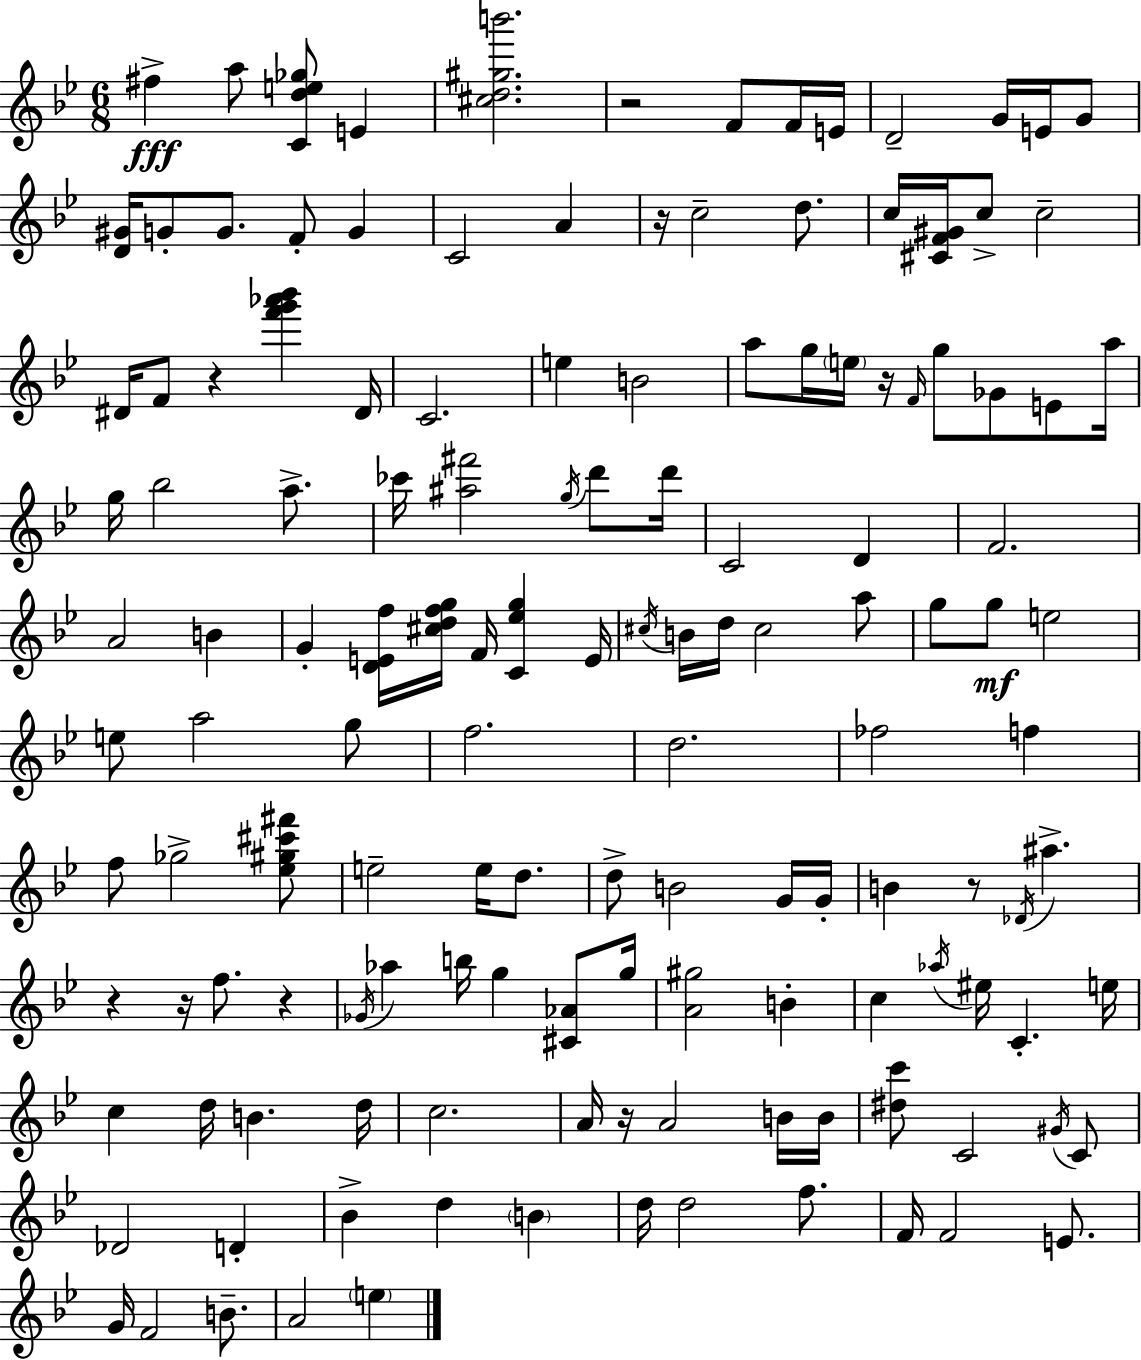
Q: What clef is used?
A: treble